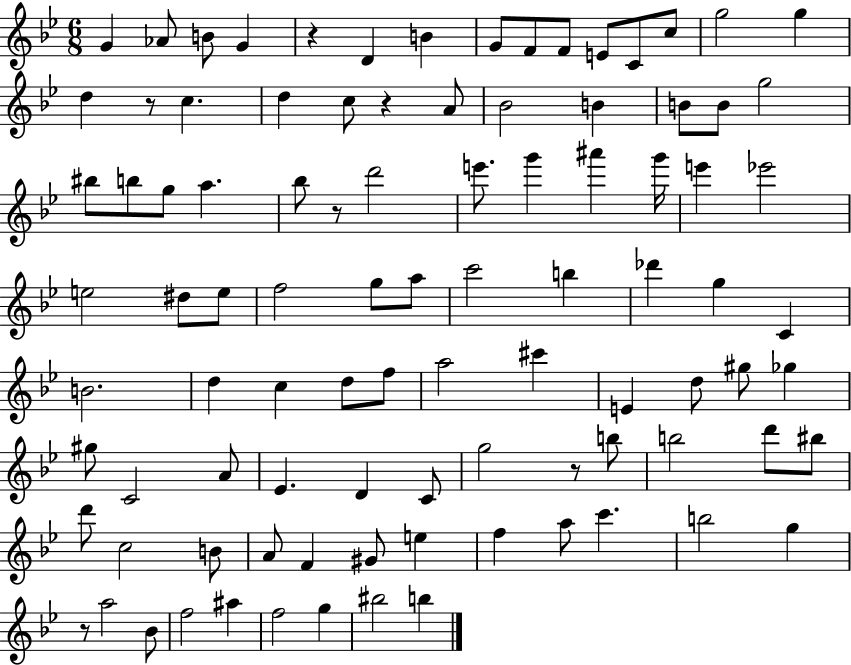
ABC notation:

X:1
T:
M:6/8
L:1/8
K:Bb
G2 _A =B G2 | z2 D2 =B2 | G F F =E C c | g4 g2 |
d2 z c3 | d2 c z2 A | B4 =B2 | =B =B g4 |
^b =b g a3 | b z d'4 | =e'3/2 g'2 ^a'2 g'/2 | =e'2 _e'4 |
=e4 ^d =e | f4 g a | c'4 =b2 | _d'2 g2 C2 |
=B6 | d2 c2 d f | a4 ^c'2 | =E2 d ^g _g2 |
^g C4 A | E3 D2 C | g4 z =b | =b4 d' ^b |
d' c4 =B | A F2 ^G =e2 | f2 a c'3 | =b4 g2 |
z a4 B | f4 ^a2 | f4 g2 | ^b4 =b2 |]